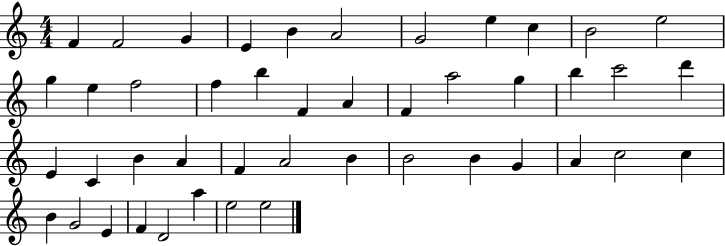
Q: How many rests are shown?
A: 0